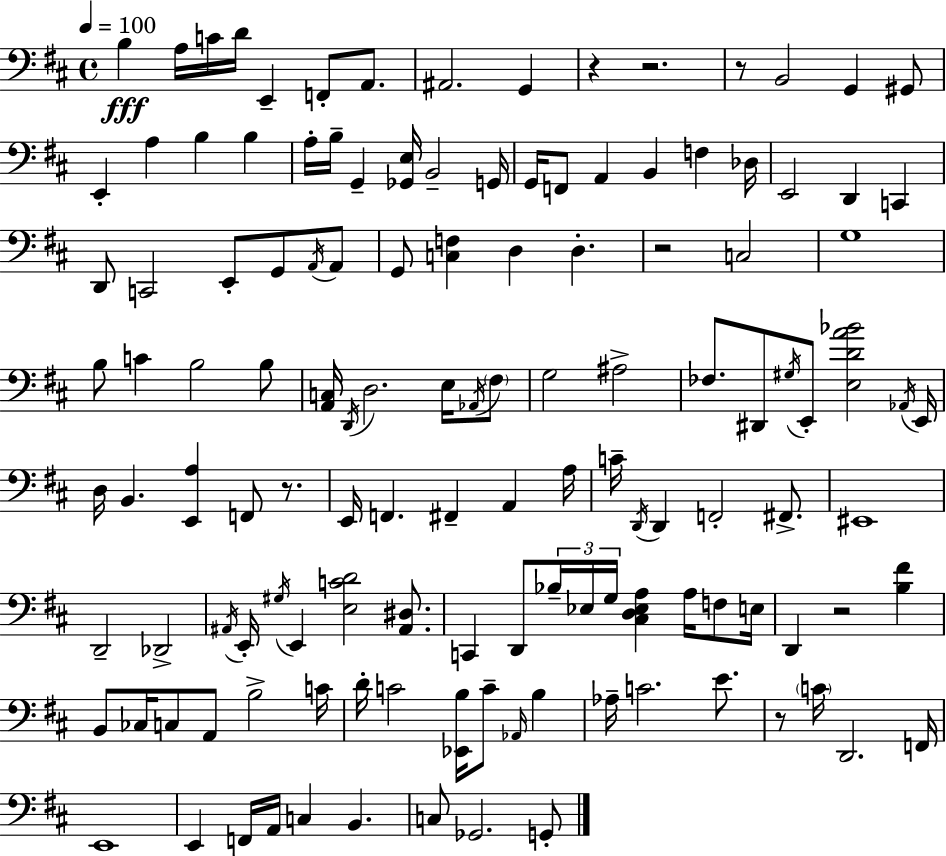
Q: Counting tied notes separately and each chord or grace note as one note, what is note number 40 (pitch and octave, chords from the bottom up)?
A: D3